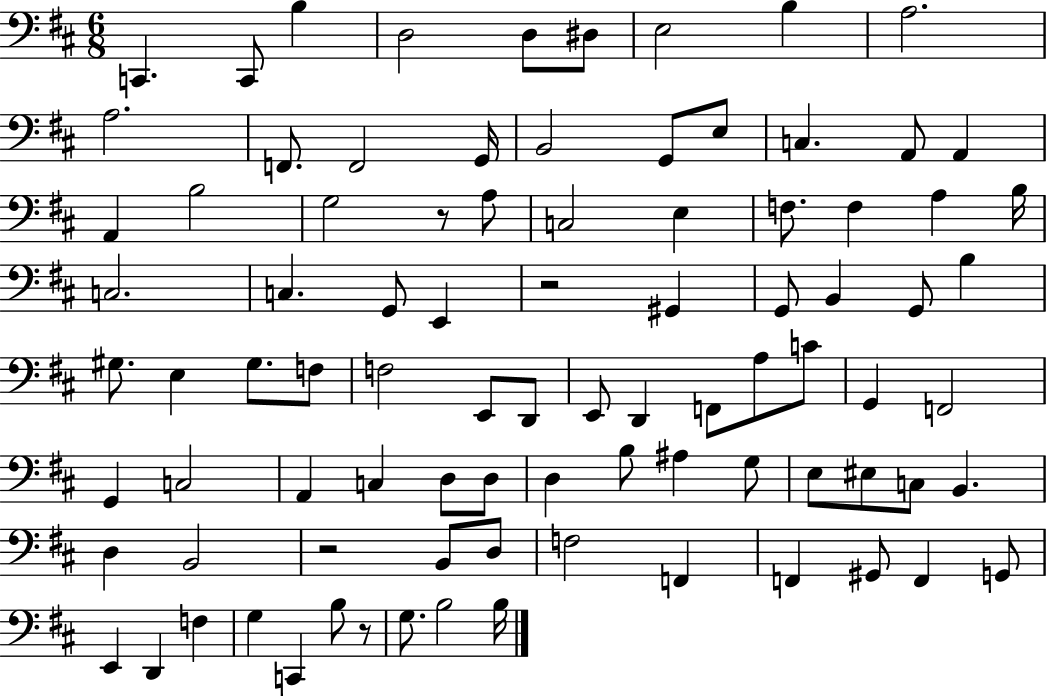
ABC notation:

X:1
T:
M:6/8
L:1/8
K:D clef=bass
=C,,3 =C,, B,2 | D,4 D, ^D, | E,4 B,2 | A,6 |
A,6 | =F,,3/2 =F,,4 G,,/2 | B,,4 G,, E, | =C,3 A,, A,,2 |
A,,2 B,4 | G,4 z A, | =C,4 E,2 | =F,3/2 =F,2 A,2 B,/2 |
=C,6 | =C,3 G,, E,,2 | z4 ^G,,2 | G,, B,,2 G,, B,2 |
^G,3/2 E,2 ^G,3/2 =F, | =F,4 E,, D,, | E,, D,,2 =F,, A, =C | G,,2 =F,,4 |
G,,2 =C,4 | A,,2 =C,2 D, D, | D,2 B, ^A,2 G, | E, ^E, =C, B,,3 |
D,2 B,,4 | z4 B,, D, | =F,4 =F,,2 | =F,,2 ^G,, =F,,2 =G,, |
E,,2 D,,2 =F,2 | G,2 =C,,2 B, z | G,3/2 B,4 B,/2 |]